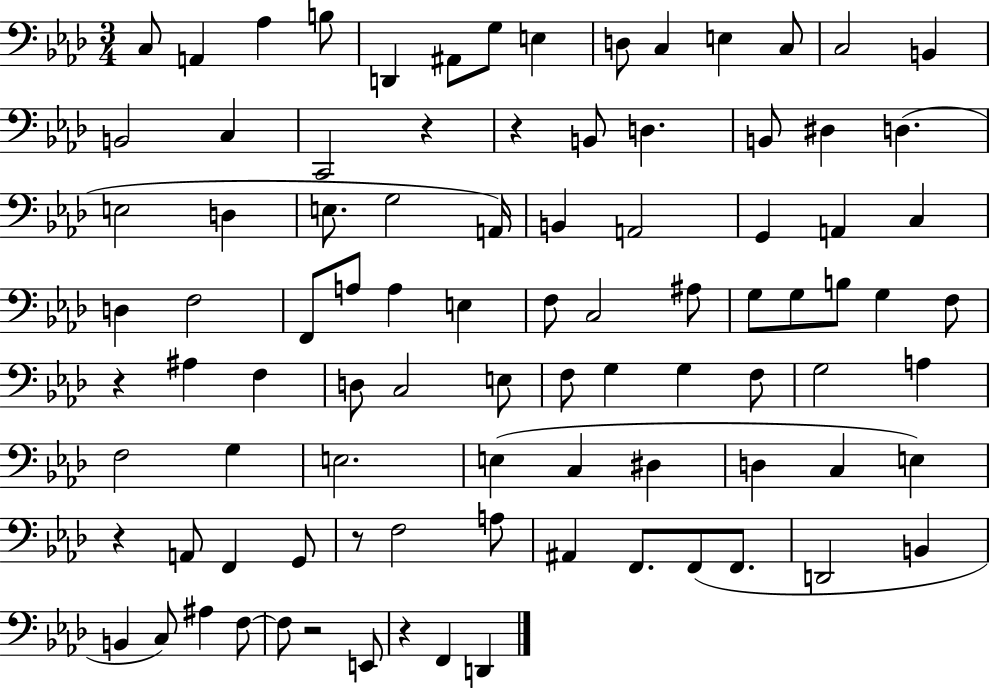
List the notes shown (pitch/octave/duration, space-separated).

C3/e A2/q Ab3/q B3/e D2/q A#2/e G3/e E3/q D3/e C3/q E3/q C3/e C3/h B2/q B2/h C3/q C2/h R/q R/q B2/e D3/q. B2/e D#3/q D3/q. E3/h D3/q E3/e. G3/h A2/s B2/q A2/h G2/q A2/q C3/q D3/q F3/h F2/e A3/e A3/q E3/q F3/e C3/h A#3/e G3/e G3/e B3/e G3/q F3/e R/q A#3/q F3/q D3/e C3/h E3/e F3/e G3/q G3/q F3/e G3/h A3/q F3/h G3/q E3/h. E3/q C3/q D#3/q D3/q C3/q E3/q R/q A2/e F2/q G2/e R/e F3/h A3/e A#2/q F2/e. F2/e F2/e. D2/h B2/q B2/q C3/e A#3/q F3/e F3/e R/h E2/e R/q F2/q D2/q